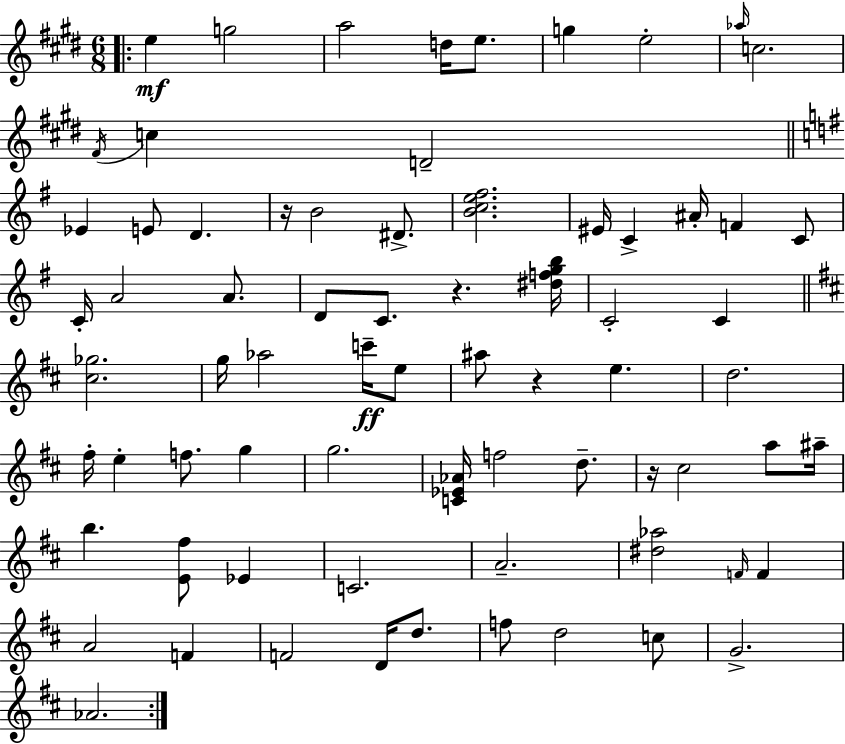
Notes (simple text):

E5/q G5/h A5/h D5/s E5/e. G5/q E5/h {Ab5/s} C5/h. {F#4/s} C5/q D4/h Eb4/q E4/e D4/q. R/s B4/h D#4/e. [B4,C5,E5,F#5]/h. E#4/s C4/q A#4/s F4/q C4/e C4/s A4/h A4/e. D4/e C4/e. R/q. [D#5,F5,G5,B5]/s C4/h C4/q [C#5,Gb5]/h. G5/s Ab5/h C6/s E5/e A#5/e R/q E5/q. D5/h. F#5/s E5/q F5/e. G5/q G5/h. [C4,Eb4,Ab4]/s F5/h D5/e. R/s C#5/h A5/e A#5/s B5/q. [E4,F#5]/e Eb4/q C4/h. A4/h. [D#5,Ab5]/h {F4/s} F4/q A4/h F4/q F4/h D4/s D5/e. F5/e D5/h C5/e G4/h. Ab4/h.